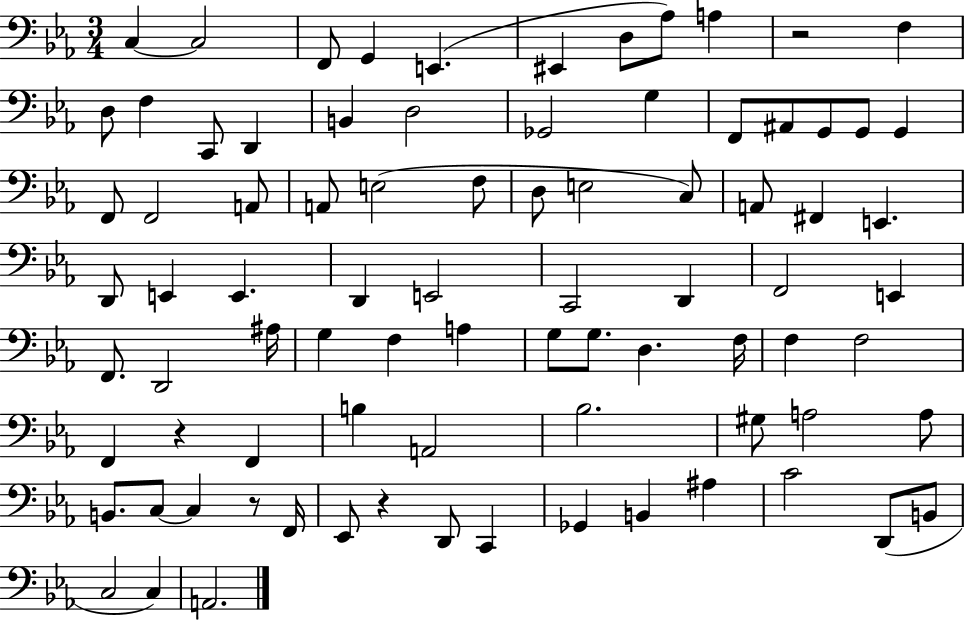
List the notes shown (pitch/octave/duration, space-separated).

C3/q C3/h F2/e G2/q E2/q. E#2/q D3/e Ab3/e A3/q R/h F3/q D3/e F3/q C2/e D2/q B2/q D3/h Gb2/h G3/q F2/e A#2/e G2/e G2/e G2/q F2/e F2/h A2/e A2/e E3/h F3/e D3/e E3/h C3/e A2/e F#2/q E2/q. D2/e E2/q E2/q. D2/q E2/h C2/h D2/q F2/h E2/q F2/e. D2/h A#3/s G3/q F3/q A3/q G3/e G3/e. D3/q. F3/s F3/q F3/h F2/q R/q F2/q B3/q A2/h Bb3/h. G#3/e A3/h A3/e B2/e. C3/e C3/q R/e F2/s Eb2/e R/q D2/e C2/q Gb2/q B2/q A#3/q C4/h D2/e B2/e C3/h C3/q A2/h.